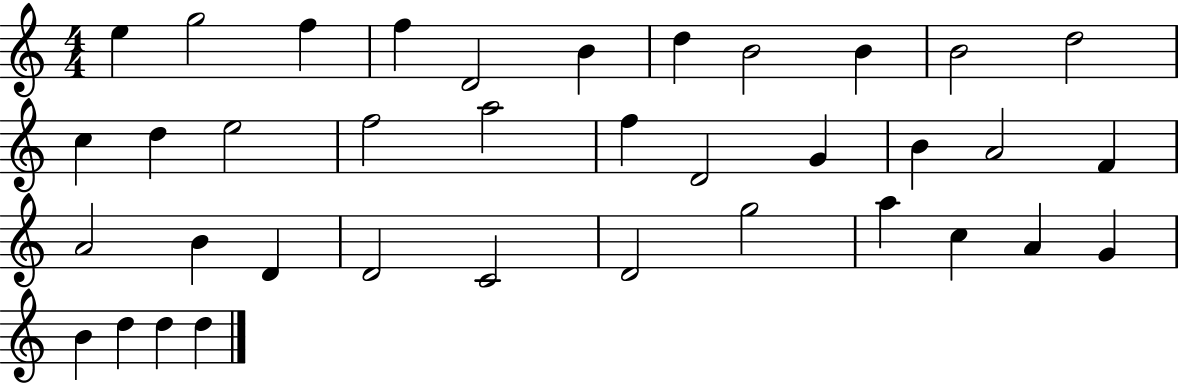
{
  \clef treble
  \numericTimeSignature
  \time 4/4
  \key c \major
  e''4 g''2 f''4 | f''4 d'2 b'4 | d''4 b'2 b'4 | b'2 d''2 | \break c''4 d''4 e''2 | f''2 a''2 | f''4 d'2 g'4 | b'4 a'2 f'4 | \break a'2 b'4 d'4 | d'2 c'2 | d'2 g''2 | a''4 c''4 a'4 g'4 | \break b'4 d''4 d''4 d''4 | \bar "|."
}